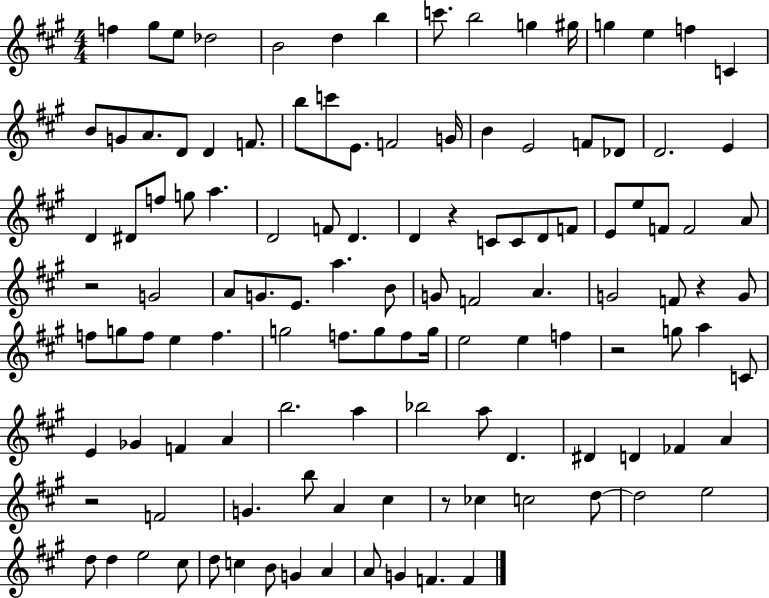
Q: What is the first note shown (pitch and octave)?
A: F5